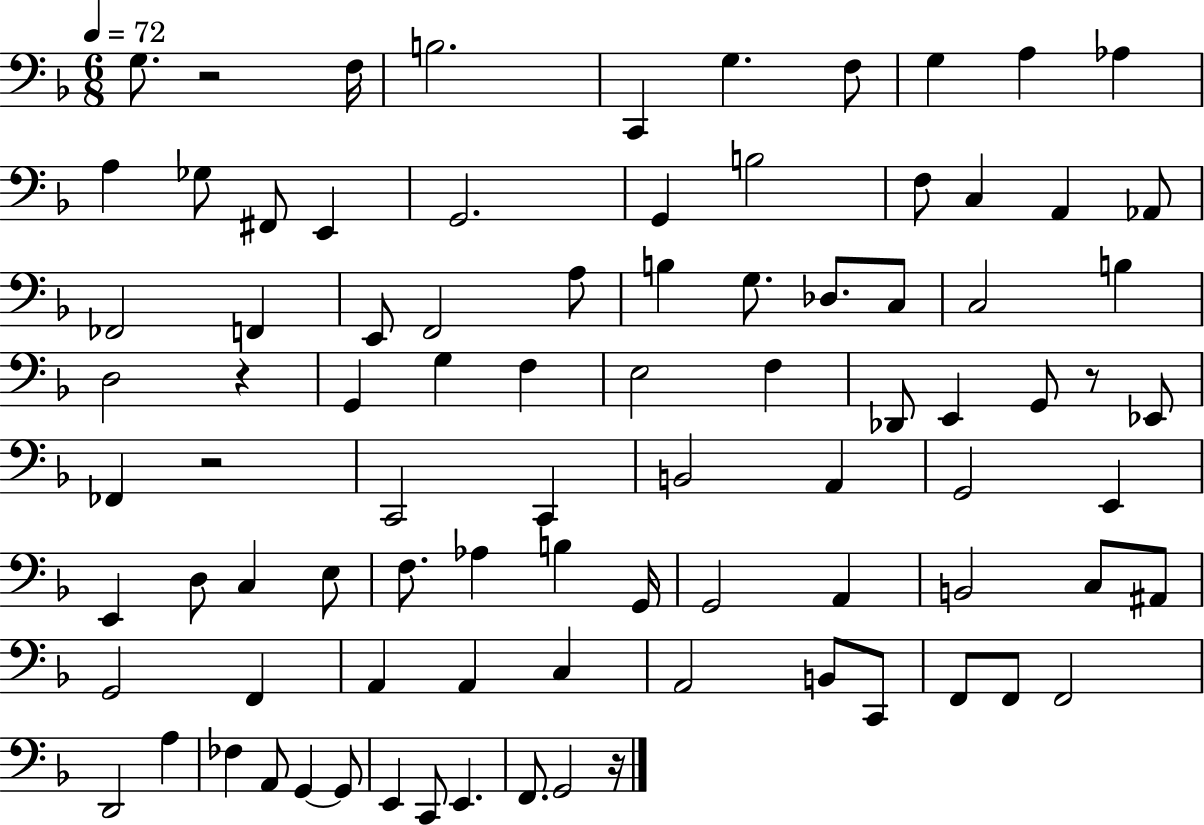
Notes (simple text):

G3/e. R/h F3/s B3/h. C2/q G3/q. F3/e G3/q A3/q Ab3/q A3/q Gb3/e F#2/e E2/q G2/h. G2/q B3/h F3/e C3/q A2/q Ab2/e Fb2/h F2/q E2/e F2/h A3/e B3/q G3/e. Db3/e. C3/e C3/h B3/q D3/h R/q G2/q G3/q F3/q E3/h F3/q Db2/e E2/q G2/e R/e Eb2/e Fb2/q R/h C2/h C2/q B2/h A2/q G2/h E2/q E2/q D3/e C3/q E3/e F3/e. Ab3/q B3/q G2/s G2/h A2/q B2/h C3/e A#2/e G2/h F2/q A2/q A2/q C3/q A2/h B2/e C2/e F2/e F2/e F2/h D2/h A3/q Fb3/q A2/e G2/q G2/e E2/q C2/e E2/q. F2/e. G2/h R/s